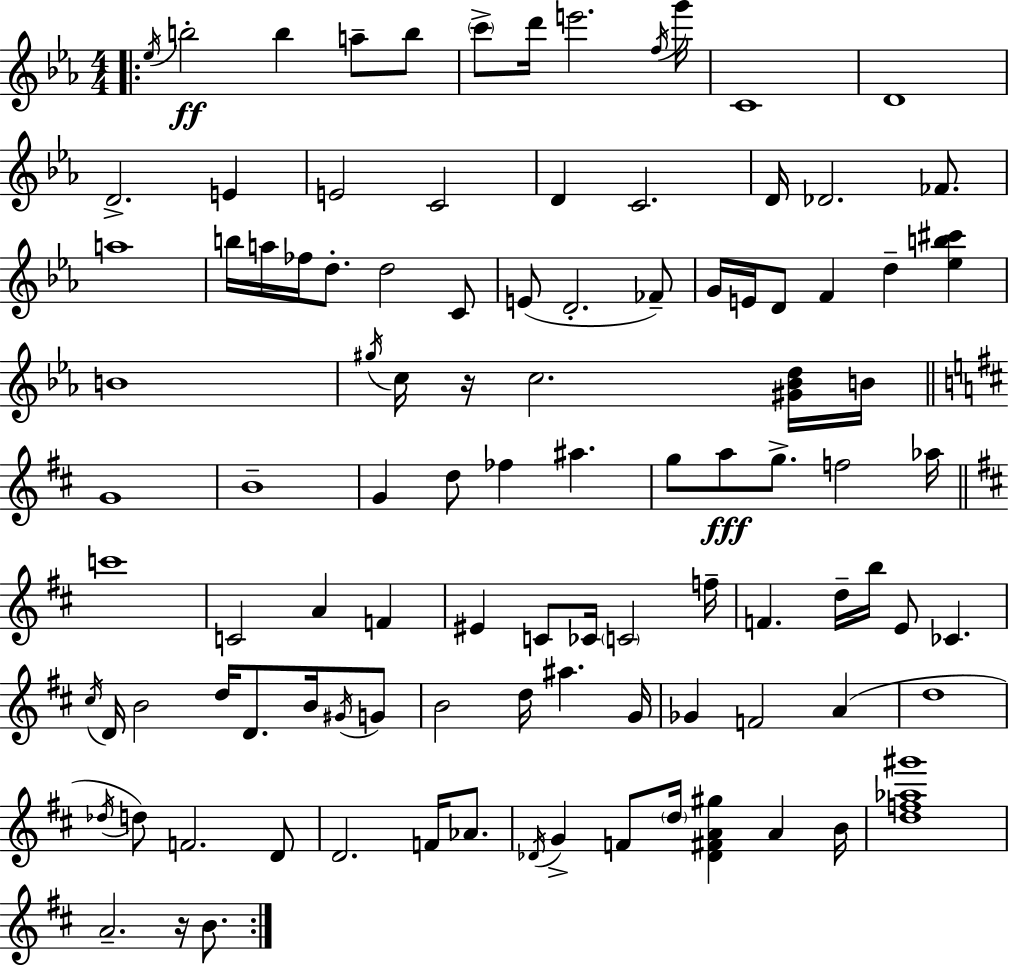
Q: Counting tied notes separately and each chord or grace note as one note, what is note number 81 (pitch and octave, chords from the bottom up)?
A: Gb4